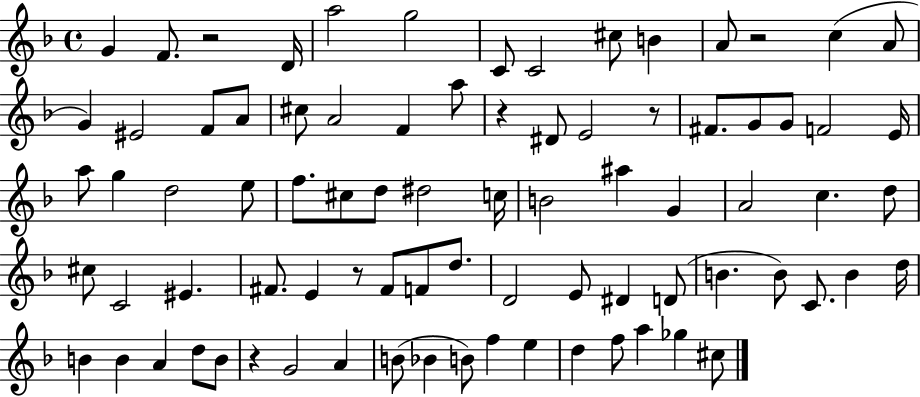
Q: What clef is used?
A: treble